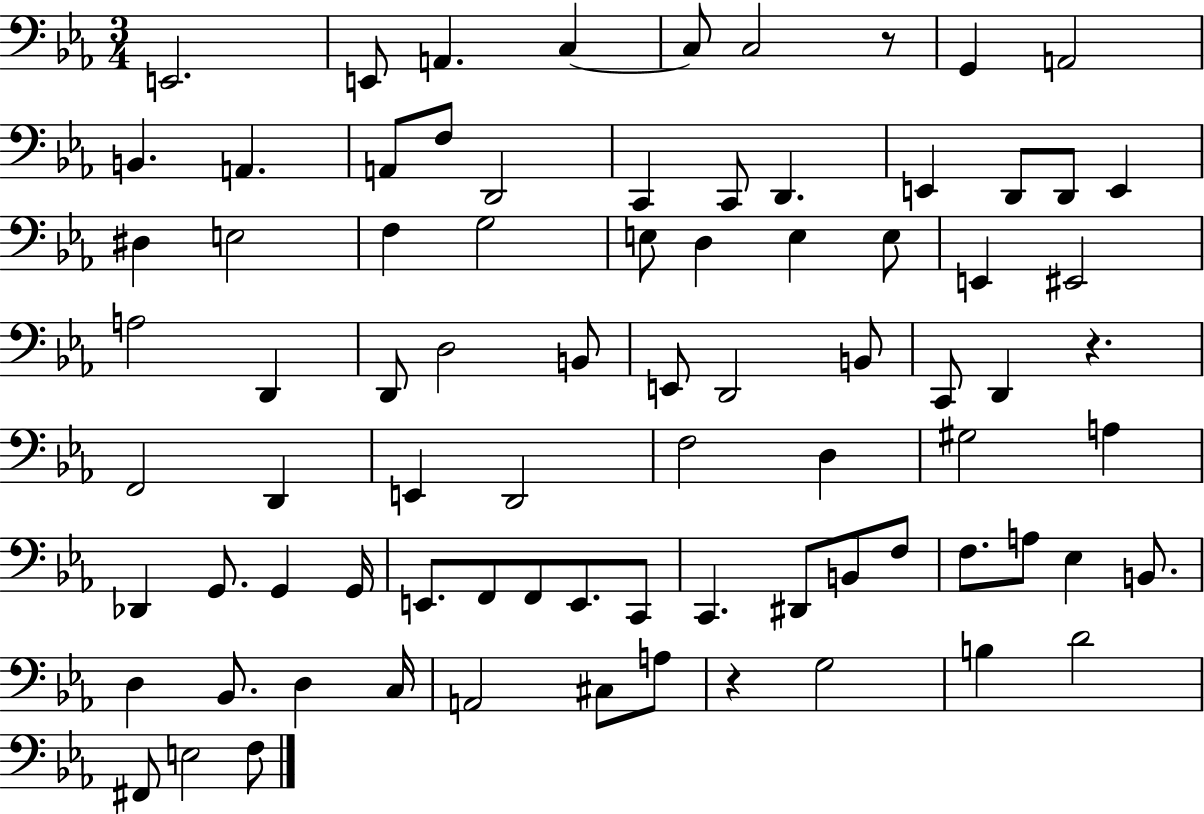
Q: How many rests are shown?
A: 3